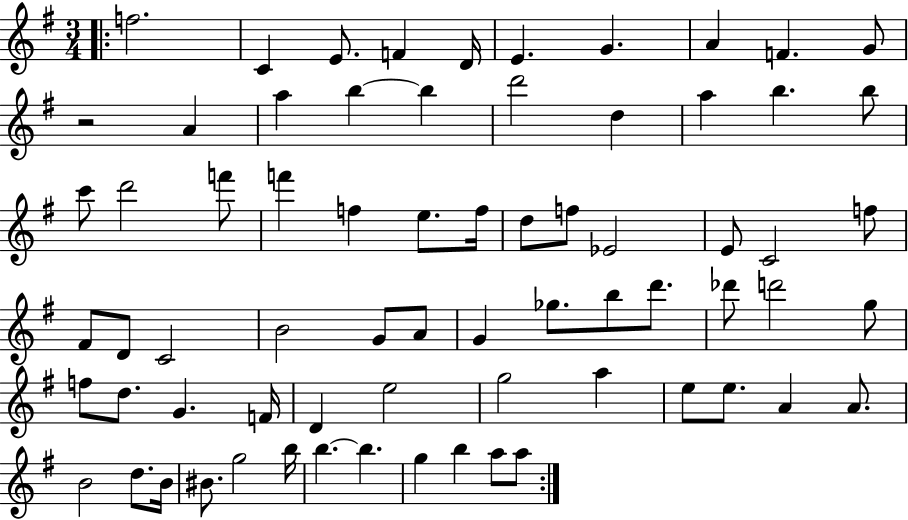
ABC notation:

X:1
T:
M:3/4
L:1/8
K:G
|: =f6 | C2 E3/2 =F2 D/2 | E3 G3 | A2 =F3 G |
z4 A2 | a2 b2- b2 | d'4 d2 | a2 b3 b |
c' d'4 =f' | =f'2 =f2 e3/2 =f/2 | d =f _E4 | E C4 =f |
F D C4 | B4 G A | G2 _g3/2 b d'3/2 | _d' =d'4 g |
=f d3/2 G3 =F/2 | D2 e4 | g4 a2 | e e3/2 A2 A3/2 |
B4 d3/2 B/2 | ^B3/2 g4 =b/2 | b3- b3 | g2 b2 a a :|